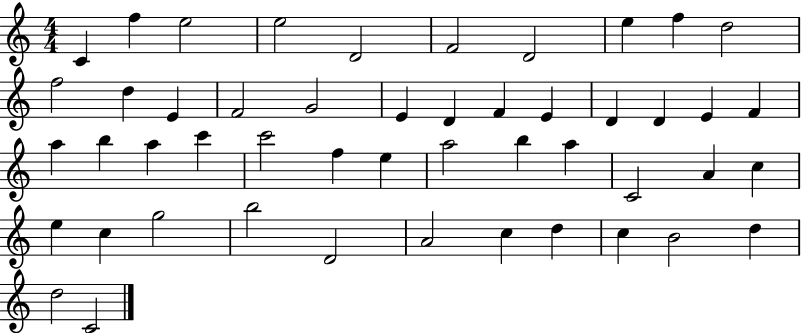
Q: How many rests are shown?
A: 0